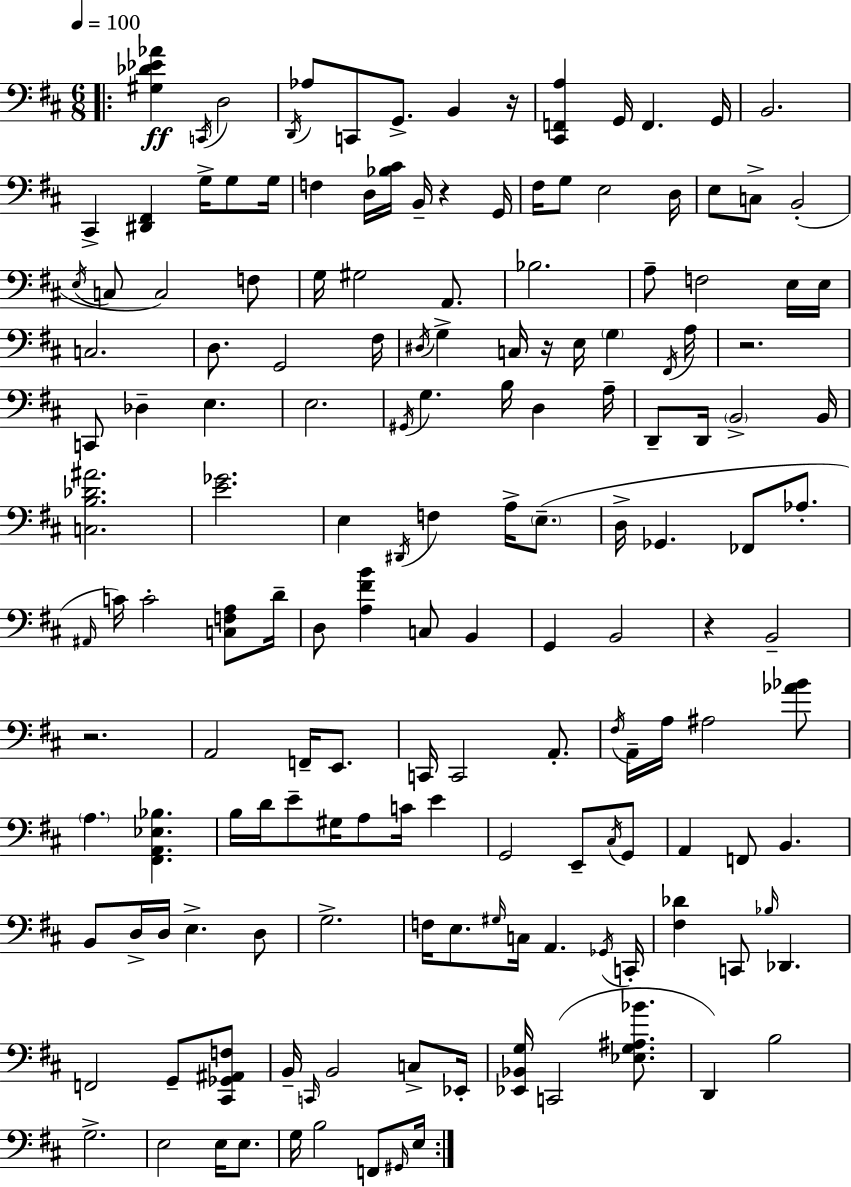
X:1
T:
M:6/8
L:1/8
Q:1/4=100
K:D clef=bass
|: !ff![^G,_D_E_A]2 {/=C,,/2} =D,4 | {/D,,/2} _A, =C,, !accent!G,,3/2 B,,2 z/2 | [C,,=F,,A,]2 G,,/2 =F,,3 G,,/2 | B,,6 |
!accent!C,,2 [^D,,F,,]2 !accent!G,/2 G, G,/2 | =F,2 D,/2 [_B,C]/2 !tenuto!=B,,/2 z2 G,,/2 | F,/2 G, E,4 D,/2 | E, !accent!=C, (.B,,4 |
{/E,/2} =C, =C,4) =F, | G,/2 ^G,4 A,,3/2 | _B,6 | !tenuto!A, =F,4 E,/2 E,/2 |
=C,6 | D,3/2 G,,4 F,/2 | {/^D,/2} !accent!G,2 =C,/2 z/2 E,/2 G,2 {/F,,/2} A,/2 | z6 |
=C,, !tenuto!_D,2 E,3 | E,6 | {/^G,,/2} =G,3 B,/2 D,2 !tenuto!A,/2 | !tenuto!D,, D,,/2 !accent!B,,4 B,,/2 |
[=C,B,_D^A]6 | [E_G]6 | E,2 {/^D,,/2} =F,2 !accent!A,/2 (!tenuto!E,3/2 | !accent!D,/2 _G,,3 _F,, ._A,3/2 |
{^A,,/2} =C/2) .=C4 [=C,=F,=A,] !tenuto!D/2 | D, [A,FB]2 =C, B,,2 | G,,2 B,,4 | z2 !tenuto!B,,4 |
z6 | A,,4 !tenuto!=F,,/2 E,,3/2 | =C,,/2 =C,,4 .A,,3/2 | {/F,/2} !tenuto!A,,/2 A,/2 ^A,4 [_A_B] |
A,3 [F,,A,,_E,_B,]3 | B,/2 D/2 !tenuto!E ^G,/2 A, =C/2 E2 | G,,4 !tenuto!E,, {/C,/2} G,, | A,,2 =F,, B,,3 |
B,, !accent!D,/2 D,/2 !accent!E,3 D, | !accent!G,6 | =F,/2 E,3/2 {^G,/2} =C,/2 A,,3 {/_G,,/2} .=C,,/2 | [F,_D]2 =C,, {_B,/2} _D,,3 |
=F,,4 !tenuto!G,, [C,,_G,,^A,,=F,] | !tenuto!B,,/2 {=C,,/2} B,,4 !accent!=C, ._E,,/2 | [_E,,_B,,G,]/2 (=C,,4 [_E,G,^A,_B]3/2 | D,,2) B,4 |
!accent!G,6 | E,4 E,/2 E,3/2 | G,/2 B,4 =F,, {^G,,/2} E,/2 :|